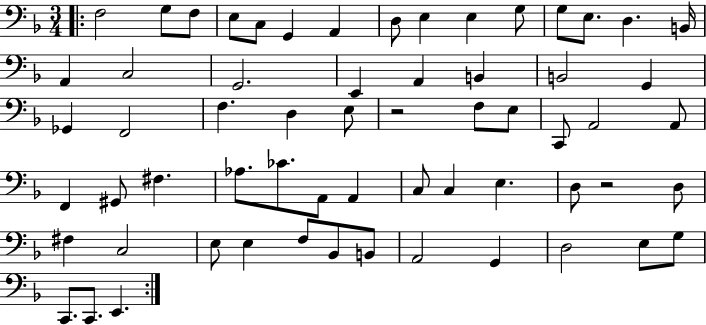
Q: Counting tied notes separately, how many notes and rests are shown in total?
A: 62